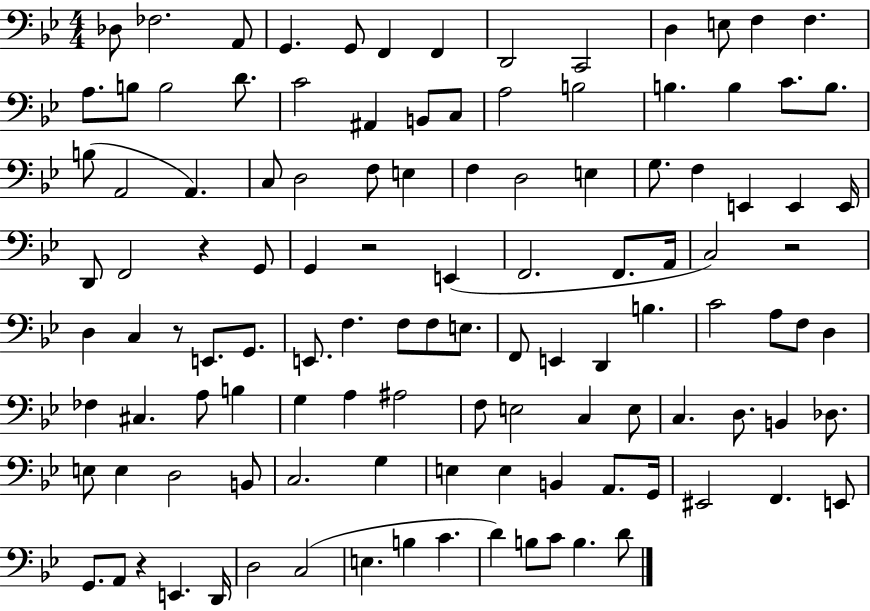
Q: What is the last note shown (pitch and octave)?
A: D4